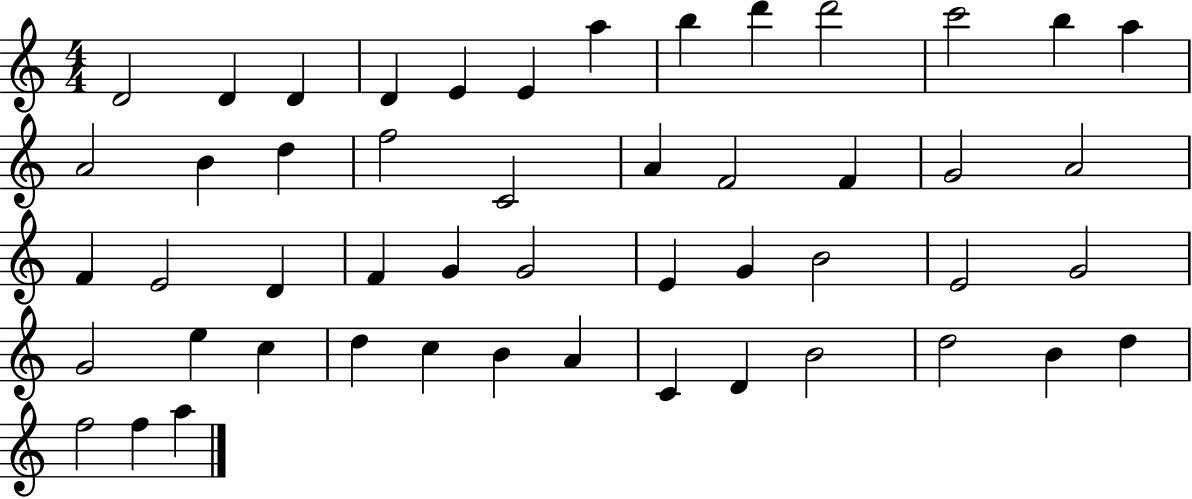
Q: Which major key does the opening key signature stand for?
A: C major